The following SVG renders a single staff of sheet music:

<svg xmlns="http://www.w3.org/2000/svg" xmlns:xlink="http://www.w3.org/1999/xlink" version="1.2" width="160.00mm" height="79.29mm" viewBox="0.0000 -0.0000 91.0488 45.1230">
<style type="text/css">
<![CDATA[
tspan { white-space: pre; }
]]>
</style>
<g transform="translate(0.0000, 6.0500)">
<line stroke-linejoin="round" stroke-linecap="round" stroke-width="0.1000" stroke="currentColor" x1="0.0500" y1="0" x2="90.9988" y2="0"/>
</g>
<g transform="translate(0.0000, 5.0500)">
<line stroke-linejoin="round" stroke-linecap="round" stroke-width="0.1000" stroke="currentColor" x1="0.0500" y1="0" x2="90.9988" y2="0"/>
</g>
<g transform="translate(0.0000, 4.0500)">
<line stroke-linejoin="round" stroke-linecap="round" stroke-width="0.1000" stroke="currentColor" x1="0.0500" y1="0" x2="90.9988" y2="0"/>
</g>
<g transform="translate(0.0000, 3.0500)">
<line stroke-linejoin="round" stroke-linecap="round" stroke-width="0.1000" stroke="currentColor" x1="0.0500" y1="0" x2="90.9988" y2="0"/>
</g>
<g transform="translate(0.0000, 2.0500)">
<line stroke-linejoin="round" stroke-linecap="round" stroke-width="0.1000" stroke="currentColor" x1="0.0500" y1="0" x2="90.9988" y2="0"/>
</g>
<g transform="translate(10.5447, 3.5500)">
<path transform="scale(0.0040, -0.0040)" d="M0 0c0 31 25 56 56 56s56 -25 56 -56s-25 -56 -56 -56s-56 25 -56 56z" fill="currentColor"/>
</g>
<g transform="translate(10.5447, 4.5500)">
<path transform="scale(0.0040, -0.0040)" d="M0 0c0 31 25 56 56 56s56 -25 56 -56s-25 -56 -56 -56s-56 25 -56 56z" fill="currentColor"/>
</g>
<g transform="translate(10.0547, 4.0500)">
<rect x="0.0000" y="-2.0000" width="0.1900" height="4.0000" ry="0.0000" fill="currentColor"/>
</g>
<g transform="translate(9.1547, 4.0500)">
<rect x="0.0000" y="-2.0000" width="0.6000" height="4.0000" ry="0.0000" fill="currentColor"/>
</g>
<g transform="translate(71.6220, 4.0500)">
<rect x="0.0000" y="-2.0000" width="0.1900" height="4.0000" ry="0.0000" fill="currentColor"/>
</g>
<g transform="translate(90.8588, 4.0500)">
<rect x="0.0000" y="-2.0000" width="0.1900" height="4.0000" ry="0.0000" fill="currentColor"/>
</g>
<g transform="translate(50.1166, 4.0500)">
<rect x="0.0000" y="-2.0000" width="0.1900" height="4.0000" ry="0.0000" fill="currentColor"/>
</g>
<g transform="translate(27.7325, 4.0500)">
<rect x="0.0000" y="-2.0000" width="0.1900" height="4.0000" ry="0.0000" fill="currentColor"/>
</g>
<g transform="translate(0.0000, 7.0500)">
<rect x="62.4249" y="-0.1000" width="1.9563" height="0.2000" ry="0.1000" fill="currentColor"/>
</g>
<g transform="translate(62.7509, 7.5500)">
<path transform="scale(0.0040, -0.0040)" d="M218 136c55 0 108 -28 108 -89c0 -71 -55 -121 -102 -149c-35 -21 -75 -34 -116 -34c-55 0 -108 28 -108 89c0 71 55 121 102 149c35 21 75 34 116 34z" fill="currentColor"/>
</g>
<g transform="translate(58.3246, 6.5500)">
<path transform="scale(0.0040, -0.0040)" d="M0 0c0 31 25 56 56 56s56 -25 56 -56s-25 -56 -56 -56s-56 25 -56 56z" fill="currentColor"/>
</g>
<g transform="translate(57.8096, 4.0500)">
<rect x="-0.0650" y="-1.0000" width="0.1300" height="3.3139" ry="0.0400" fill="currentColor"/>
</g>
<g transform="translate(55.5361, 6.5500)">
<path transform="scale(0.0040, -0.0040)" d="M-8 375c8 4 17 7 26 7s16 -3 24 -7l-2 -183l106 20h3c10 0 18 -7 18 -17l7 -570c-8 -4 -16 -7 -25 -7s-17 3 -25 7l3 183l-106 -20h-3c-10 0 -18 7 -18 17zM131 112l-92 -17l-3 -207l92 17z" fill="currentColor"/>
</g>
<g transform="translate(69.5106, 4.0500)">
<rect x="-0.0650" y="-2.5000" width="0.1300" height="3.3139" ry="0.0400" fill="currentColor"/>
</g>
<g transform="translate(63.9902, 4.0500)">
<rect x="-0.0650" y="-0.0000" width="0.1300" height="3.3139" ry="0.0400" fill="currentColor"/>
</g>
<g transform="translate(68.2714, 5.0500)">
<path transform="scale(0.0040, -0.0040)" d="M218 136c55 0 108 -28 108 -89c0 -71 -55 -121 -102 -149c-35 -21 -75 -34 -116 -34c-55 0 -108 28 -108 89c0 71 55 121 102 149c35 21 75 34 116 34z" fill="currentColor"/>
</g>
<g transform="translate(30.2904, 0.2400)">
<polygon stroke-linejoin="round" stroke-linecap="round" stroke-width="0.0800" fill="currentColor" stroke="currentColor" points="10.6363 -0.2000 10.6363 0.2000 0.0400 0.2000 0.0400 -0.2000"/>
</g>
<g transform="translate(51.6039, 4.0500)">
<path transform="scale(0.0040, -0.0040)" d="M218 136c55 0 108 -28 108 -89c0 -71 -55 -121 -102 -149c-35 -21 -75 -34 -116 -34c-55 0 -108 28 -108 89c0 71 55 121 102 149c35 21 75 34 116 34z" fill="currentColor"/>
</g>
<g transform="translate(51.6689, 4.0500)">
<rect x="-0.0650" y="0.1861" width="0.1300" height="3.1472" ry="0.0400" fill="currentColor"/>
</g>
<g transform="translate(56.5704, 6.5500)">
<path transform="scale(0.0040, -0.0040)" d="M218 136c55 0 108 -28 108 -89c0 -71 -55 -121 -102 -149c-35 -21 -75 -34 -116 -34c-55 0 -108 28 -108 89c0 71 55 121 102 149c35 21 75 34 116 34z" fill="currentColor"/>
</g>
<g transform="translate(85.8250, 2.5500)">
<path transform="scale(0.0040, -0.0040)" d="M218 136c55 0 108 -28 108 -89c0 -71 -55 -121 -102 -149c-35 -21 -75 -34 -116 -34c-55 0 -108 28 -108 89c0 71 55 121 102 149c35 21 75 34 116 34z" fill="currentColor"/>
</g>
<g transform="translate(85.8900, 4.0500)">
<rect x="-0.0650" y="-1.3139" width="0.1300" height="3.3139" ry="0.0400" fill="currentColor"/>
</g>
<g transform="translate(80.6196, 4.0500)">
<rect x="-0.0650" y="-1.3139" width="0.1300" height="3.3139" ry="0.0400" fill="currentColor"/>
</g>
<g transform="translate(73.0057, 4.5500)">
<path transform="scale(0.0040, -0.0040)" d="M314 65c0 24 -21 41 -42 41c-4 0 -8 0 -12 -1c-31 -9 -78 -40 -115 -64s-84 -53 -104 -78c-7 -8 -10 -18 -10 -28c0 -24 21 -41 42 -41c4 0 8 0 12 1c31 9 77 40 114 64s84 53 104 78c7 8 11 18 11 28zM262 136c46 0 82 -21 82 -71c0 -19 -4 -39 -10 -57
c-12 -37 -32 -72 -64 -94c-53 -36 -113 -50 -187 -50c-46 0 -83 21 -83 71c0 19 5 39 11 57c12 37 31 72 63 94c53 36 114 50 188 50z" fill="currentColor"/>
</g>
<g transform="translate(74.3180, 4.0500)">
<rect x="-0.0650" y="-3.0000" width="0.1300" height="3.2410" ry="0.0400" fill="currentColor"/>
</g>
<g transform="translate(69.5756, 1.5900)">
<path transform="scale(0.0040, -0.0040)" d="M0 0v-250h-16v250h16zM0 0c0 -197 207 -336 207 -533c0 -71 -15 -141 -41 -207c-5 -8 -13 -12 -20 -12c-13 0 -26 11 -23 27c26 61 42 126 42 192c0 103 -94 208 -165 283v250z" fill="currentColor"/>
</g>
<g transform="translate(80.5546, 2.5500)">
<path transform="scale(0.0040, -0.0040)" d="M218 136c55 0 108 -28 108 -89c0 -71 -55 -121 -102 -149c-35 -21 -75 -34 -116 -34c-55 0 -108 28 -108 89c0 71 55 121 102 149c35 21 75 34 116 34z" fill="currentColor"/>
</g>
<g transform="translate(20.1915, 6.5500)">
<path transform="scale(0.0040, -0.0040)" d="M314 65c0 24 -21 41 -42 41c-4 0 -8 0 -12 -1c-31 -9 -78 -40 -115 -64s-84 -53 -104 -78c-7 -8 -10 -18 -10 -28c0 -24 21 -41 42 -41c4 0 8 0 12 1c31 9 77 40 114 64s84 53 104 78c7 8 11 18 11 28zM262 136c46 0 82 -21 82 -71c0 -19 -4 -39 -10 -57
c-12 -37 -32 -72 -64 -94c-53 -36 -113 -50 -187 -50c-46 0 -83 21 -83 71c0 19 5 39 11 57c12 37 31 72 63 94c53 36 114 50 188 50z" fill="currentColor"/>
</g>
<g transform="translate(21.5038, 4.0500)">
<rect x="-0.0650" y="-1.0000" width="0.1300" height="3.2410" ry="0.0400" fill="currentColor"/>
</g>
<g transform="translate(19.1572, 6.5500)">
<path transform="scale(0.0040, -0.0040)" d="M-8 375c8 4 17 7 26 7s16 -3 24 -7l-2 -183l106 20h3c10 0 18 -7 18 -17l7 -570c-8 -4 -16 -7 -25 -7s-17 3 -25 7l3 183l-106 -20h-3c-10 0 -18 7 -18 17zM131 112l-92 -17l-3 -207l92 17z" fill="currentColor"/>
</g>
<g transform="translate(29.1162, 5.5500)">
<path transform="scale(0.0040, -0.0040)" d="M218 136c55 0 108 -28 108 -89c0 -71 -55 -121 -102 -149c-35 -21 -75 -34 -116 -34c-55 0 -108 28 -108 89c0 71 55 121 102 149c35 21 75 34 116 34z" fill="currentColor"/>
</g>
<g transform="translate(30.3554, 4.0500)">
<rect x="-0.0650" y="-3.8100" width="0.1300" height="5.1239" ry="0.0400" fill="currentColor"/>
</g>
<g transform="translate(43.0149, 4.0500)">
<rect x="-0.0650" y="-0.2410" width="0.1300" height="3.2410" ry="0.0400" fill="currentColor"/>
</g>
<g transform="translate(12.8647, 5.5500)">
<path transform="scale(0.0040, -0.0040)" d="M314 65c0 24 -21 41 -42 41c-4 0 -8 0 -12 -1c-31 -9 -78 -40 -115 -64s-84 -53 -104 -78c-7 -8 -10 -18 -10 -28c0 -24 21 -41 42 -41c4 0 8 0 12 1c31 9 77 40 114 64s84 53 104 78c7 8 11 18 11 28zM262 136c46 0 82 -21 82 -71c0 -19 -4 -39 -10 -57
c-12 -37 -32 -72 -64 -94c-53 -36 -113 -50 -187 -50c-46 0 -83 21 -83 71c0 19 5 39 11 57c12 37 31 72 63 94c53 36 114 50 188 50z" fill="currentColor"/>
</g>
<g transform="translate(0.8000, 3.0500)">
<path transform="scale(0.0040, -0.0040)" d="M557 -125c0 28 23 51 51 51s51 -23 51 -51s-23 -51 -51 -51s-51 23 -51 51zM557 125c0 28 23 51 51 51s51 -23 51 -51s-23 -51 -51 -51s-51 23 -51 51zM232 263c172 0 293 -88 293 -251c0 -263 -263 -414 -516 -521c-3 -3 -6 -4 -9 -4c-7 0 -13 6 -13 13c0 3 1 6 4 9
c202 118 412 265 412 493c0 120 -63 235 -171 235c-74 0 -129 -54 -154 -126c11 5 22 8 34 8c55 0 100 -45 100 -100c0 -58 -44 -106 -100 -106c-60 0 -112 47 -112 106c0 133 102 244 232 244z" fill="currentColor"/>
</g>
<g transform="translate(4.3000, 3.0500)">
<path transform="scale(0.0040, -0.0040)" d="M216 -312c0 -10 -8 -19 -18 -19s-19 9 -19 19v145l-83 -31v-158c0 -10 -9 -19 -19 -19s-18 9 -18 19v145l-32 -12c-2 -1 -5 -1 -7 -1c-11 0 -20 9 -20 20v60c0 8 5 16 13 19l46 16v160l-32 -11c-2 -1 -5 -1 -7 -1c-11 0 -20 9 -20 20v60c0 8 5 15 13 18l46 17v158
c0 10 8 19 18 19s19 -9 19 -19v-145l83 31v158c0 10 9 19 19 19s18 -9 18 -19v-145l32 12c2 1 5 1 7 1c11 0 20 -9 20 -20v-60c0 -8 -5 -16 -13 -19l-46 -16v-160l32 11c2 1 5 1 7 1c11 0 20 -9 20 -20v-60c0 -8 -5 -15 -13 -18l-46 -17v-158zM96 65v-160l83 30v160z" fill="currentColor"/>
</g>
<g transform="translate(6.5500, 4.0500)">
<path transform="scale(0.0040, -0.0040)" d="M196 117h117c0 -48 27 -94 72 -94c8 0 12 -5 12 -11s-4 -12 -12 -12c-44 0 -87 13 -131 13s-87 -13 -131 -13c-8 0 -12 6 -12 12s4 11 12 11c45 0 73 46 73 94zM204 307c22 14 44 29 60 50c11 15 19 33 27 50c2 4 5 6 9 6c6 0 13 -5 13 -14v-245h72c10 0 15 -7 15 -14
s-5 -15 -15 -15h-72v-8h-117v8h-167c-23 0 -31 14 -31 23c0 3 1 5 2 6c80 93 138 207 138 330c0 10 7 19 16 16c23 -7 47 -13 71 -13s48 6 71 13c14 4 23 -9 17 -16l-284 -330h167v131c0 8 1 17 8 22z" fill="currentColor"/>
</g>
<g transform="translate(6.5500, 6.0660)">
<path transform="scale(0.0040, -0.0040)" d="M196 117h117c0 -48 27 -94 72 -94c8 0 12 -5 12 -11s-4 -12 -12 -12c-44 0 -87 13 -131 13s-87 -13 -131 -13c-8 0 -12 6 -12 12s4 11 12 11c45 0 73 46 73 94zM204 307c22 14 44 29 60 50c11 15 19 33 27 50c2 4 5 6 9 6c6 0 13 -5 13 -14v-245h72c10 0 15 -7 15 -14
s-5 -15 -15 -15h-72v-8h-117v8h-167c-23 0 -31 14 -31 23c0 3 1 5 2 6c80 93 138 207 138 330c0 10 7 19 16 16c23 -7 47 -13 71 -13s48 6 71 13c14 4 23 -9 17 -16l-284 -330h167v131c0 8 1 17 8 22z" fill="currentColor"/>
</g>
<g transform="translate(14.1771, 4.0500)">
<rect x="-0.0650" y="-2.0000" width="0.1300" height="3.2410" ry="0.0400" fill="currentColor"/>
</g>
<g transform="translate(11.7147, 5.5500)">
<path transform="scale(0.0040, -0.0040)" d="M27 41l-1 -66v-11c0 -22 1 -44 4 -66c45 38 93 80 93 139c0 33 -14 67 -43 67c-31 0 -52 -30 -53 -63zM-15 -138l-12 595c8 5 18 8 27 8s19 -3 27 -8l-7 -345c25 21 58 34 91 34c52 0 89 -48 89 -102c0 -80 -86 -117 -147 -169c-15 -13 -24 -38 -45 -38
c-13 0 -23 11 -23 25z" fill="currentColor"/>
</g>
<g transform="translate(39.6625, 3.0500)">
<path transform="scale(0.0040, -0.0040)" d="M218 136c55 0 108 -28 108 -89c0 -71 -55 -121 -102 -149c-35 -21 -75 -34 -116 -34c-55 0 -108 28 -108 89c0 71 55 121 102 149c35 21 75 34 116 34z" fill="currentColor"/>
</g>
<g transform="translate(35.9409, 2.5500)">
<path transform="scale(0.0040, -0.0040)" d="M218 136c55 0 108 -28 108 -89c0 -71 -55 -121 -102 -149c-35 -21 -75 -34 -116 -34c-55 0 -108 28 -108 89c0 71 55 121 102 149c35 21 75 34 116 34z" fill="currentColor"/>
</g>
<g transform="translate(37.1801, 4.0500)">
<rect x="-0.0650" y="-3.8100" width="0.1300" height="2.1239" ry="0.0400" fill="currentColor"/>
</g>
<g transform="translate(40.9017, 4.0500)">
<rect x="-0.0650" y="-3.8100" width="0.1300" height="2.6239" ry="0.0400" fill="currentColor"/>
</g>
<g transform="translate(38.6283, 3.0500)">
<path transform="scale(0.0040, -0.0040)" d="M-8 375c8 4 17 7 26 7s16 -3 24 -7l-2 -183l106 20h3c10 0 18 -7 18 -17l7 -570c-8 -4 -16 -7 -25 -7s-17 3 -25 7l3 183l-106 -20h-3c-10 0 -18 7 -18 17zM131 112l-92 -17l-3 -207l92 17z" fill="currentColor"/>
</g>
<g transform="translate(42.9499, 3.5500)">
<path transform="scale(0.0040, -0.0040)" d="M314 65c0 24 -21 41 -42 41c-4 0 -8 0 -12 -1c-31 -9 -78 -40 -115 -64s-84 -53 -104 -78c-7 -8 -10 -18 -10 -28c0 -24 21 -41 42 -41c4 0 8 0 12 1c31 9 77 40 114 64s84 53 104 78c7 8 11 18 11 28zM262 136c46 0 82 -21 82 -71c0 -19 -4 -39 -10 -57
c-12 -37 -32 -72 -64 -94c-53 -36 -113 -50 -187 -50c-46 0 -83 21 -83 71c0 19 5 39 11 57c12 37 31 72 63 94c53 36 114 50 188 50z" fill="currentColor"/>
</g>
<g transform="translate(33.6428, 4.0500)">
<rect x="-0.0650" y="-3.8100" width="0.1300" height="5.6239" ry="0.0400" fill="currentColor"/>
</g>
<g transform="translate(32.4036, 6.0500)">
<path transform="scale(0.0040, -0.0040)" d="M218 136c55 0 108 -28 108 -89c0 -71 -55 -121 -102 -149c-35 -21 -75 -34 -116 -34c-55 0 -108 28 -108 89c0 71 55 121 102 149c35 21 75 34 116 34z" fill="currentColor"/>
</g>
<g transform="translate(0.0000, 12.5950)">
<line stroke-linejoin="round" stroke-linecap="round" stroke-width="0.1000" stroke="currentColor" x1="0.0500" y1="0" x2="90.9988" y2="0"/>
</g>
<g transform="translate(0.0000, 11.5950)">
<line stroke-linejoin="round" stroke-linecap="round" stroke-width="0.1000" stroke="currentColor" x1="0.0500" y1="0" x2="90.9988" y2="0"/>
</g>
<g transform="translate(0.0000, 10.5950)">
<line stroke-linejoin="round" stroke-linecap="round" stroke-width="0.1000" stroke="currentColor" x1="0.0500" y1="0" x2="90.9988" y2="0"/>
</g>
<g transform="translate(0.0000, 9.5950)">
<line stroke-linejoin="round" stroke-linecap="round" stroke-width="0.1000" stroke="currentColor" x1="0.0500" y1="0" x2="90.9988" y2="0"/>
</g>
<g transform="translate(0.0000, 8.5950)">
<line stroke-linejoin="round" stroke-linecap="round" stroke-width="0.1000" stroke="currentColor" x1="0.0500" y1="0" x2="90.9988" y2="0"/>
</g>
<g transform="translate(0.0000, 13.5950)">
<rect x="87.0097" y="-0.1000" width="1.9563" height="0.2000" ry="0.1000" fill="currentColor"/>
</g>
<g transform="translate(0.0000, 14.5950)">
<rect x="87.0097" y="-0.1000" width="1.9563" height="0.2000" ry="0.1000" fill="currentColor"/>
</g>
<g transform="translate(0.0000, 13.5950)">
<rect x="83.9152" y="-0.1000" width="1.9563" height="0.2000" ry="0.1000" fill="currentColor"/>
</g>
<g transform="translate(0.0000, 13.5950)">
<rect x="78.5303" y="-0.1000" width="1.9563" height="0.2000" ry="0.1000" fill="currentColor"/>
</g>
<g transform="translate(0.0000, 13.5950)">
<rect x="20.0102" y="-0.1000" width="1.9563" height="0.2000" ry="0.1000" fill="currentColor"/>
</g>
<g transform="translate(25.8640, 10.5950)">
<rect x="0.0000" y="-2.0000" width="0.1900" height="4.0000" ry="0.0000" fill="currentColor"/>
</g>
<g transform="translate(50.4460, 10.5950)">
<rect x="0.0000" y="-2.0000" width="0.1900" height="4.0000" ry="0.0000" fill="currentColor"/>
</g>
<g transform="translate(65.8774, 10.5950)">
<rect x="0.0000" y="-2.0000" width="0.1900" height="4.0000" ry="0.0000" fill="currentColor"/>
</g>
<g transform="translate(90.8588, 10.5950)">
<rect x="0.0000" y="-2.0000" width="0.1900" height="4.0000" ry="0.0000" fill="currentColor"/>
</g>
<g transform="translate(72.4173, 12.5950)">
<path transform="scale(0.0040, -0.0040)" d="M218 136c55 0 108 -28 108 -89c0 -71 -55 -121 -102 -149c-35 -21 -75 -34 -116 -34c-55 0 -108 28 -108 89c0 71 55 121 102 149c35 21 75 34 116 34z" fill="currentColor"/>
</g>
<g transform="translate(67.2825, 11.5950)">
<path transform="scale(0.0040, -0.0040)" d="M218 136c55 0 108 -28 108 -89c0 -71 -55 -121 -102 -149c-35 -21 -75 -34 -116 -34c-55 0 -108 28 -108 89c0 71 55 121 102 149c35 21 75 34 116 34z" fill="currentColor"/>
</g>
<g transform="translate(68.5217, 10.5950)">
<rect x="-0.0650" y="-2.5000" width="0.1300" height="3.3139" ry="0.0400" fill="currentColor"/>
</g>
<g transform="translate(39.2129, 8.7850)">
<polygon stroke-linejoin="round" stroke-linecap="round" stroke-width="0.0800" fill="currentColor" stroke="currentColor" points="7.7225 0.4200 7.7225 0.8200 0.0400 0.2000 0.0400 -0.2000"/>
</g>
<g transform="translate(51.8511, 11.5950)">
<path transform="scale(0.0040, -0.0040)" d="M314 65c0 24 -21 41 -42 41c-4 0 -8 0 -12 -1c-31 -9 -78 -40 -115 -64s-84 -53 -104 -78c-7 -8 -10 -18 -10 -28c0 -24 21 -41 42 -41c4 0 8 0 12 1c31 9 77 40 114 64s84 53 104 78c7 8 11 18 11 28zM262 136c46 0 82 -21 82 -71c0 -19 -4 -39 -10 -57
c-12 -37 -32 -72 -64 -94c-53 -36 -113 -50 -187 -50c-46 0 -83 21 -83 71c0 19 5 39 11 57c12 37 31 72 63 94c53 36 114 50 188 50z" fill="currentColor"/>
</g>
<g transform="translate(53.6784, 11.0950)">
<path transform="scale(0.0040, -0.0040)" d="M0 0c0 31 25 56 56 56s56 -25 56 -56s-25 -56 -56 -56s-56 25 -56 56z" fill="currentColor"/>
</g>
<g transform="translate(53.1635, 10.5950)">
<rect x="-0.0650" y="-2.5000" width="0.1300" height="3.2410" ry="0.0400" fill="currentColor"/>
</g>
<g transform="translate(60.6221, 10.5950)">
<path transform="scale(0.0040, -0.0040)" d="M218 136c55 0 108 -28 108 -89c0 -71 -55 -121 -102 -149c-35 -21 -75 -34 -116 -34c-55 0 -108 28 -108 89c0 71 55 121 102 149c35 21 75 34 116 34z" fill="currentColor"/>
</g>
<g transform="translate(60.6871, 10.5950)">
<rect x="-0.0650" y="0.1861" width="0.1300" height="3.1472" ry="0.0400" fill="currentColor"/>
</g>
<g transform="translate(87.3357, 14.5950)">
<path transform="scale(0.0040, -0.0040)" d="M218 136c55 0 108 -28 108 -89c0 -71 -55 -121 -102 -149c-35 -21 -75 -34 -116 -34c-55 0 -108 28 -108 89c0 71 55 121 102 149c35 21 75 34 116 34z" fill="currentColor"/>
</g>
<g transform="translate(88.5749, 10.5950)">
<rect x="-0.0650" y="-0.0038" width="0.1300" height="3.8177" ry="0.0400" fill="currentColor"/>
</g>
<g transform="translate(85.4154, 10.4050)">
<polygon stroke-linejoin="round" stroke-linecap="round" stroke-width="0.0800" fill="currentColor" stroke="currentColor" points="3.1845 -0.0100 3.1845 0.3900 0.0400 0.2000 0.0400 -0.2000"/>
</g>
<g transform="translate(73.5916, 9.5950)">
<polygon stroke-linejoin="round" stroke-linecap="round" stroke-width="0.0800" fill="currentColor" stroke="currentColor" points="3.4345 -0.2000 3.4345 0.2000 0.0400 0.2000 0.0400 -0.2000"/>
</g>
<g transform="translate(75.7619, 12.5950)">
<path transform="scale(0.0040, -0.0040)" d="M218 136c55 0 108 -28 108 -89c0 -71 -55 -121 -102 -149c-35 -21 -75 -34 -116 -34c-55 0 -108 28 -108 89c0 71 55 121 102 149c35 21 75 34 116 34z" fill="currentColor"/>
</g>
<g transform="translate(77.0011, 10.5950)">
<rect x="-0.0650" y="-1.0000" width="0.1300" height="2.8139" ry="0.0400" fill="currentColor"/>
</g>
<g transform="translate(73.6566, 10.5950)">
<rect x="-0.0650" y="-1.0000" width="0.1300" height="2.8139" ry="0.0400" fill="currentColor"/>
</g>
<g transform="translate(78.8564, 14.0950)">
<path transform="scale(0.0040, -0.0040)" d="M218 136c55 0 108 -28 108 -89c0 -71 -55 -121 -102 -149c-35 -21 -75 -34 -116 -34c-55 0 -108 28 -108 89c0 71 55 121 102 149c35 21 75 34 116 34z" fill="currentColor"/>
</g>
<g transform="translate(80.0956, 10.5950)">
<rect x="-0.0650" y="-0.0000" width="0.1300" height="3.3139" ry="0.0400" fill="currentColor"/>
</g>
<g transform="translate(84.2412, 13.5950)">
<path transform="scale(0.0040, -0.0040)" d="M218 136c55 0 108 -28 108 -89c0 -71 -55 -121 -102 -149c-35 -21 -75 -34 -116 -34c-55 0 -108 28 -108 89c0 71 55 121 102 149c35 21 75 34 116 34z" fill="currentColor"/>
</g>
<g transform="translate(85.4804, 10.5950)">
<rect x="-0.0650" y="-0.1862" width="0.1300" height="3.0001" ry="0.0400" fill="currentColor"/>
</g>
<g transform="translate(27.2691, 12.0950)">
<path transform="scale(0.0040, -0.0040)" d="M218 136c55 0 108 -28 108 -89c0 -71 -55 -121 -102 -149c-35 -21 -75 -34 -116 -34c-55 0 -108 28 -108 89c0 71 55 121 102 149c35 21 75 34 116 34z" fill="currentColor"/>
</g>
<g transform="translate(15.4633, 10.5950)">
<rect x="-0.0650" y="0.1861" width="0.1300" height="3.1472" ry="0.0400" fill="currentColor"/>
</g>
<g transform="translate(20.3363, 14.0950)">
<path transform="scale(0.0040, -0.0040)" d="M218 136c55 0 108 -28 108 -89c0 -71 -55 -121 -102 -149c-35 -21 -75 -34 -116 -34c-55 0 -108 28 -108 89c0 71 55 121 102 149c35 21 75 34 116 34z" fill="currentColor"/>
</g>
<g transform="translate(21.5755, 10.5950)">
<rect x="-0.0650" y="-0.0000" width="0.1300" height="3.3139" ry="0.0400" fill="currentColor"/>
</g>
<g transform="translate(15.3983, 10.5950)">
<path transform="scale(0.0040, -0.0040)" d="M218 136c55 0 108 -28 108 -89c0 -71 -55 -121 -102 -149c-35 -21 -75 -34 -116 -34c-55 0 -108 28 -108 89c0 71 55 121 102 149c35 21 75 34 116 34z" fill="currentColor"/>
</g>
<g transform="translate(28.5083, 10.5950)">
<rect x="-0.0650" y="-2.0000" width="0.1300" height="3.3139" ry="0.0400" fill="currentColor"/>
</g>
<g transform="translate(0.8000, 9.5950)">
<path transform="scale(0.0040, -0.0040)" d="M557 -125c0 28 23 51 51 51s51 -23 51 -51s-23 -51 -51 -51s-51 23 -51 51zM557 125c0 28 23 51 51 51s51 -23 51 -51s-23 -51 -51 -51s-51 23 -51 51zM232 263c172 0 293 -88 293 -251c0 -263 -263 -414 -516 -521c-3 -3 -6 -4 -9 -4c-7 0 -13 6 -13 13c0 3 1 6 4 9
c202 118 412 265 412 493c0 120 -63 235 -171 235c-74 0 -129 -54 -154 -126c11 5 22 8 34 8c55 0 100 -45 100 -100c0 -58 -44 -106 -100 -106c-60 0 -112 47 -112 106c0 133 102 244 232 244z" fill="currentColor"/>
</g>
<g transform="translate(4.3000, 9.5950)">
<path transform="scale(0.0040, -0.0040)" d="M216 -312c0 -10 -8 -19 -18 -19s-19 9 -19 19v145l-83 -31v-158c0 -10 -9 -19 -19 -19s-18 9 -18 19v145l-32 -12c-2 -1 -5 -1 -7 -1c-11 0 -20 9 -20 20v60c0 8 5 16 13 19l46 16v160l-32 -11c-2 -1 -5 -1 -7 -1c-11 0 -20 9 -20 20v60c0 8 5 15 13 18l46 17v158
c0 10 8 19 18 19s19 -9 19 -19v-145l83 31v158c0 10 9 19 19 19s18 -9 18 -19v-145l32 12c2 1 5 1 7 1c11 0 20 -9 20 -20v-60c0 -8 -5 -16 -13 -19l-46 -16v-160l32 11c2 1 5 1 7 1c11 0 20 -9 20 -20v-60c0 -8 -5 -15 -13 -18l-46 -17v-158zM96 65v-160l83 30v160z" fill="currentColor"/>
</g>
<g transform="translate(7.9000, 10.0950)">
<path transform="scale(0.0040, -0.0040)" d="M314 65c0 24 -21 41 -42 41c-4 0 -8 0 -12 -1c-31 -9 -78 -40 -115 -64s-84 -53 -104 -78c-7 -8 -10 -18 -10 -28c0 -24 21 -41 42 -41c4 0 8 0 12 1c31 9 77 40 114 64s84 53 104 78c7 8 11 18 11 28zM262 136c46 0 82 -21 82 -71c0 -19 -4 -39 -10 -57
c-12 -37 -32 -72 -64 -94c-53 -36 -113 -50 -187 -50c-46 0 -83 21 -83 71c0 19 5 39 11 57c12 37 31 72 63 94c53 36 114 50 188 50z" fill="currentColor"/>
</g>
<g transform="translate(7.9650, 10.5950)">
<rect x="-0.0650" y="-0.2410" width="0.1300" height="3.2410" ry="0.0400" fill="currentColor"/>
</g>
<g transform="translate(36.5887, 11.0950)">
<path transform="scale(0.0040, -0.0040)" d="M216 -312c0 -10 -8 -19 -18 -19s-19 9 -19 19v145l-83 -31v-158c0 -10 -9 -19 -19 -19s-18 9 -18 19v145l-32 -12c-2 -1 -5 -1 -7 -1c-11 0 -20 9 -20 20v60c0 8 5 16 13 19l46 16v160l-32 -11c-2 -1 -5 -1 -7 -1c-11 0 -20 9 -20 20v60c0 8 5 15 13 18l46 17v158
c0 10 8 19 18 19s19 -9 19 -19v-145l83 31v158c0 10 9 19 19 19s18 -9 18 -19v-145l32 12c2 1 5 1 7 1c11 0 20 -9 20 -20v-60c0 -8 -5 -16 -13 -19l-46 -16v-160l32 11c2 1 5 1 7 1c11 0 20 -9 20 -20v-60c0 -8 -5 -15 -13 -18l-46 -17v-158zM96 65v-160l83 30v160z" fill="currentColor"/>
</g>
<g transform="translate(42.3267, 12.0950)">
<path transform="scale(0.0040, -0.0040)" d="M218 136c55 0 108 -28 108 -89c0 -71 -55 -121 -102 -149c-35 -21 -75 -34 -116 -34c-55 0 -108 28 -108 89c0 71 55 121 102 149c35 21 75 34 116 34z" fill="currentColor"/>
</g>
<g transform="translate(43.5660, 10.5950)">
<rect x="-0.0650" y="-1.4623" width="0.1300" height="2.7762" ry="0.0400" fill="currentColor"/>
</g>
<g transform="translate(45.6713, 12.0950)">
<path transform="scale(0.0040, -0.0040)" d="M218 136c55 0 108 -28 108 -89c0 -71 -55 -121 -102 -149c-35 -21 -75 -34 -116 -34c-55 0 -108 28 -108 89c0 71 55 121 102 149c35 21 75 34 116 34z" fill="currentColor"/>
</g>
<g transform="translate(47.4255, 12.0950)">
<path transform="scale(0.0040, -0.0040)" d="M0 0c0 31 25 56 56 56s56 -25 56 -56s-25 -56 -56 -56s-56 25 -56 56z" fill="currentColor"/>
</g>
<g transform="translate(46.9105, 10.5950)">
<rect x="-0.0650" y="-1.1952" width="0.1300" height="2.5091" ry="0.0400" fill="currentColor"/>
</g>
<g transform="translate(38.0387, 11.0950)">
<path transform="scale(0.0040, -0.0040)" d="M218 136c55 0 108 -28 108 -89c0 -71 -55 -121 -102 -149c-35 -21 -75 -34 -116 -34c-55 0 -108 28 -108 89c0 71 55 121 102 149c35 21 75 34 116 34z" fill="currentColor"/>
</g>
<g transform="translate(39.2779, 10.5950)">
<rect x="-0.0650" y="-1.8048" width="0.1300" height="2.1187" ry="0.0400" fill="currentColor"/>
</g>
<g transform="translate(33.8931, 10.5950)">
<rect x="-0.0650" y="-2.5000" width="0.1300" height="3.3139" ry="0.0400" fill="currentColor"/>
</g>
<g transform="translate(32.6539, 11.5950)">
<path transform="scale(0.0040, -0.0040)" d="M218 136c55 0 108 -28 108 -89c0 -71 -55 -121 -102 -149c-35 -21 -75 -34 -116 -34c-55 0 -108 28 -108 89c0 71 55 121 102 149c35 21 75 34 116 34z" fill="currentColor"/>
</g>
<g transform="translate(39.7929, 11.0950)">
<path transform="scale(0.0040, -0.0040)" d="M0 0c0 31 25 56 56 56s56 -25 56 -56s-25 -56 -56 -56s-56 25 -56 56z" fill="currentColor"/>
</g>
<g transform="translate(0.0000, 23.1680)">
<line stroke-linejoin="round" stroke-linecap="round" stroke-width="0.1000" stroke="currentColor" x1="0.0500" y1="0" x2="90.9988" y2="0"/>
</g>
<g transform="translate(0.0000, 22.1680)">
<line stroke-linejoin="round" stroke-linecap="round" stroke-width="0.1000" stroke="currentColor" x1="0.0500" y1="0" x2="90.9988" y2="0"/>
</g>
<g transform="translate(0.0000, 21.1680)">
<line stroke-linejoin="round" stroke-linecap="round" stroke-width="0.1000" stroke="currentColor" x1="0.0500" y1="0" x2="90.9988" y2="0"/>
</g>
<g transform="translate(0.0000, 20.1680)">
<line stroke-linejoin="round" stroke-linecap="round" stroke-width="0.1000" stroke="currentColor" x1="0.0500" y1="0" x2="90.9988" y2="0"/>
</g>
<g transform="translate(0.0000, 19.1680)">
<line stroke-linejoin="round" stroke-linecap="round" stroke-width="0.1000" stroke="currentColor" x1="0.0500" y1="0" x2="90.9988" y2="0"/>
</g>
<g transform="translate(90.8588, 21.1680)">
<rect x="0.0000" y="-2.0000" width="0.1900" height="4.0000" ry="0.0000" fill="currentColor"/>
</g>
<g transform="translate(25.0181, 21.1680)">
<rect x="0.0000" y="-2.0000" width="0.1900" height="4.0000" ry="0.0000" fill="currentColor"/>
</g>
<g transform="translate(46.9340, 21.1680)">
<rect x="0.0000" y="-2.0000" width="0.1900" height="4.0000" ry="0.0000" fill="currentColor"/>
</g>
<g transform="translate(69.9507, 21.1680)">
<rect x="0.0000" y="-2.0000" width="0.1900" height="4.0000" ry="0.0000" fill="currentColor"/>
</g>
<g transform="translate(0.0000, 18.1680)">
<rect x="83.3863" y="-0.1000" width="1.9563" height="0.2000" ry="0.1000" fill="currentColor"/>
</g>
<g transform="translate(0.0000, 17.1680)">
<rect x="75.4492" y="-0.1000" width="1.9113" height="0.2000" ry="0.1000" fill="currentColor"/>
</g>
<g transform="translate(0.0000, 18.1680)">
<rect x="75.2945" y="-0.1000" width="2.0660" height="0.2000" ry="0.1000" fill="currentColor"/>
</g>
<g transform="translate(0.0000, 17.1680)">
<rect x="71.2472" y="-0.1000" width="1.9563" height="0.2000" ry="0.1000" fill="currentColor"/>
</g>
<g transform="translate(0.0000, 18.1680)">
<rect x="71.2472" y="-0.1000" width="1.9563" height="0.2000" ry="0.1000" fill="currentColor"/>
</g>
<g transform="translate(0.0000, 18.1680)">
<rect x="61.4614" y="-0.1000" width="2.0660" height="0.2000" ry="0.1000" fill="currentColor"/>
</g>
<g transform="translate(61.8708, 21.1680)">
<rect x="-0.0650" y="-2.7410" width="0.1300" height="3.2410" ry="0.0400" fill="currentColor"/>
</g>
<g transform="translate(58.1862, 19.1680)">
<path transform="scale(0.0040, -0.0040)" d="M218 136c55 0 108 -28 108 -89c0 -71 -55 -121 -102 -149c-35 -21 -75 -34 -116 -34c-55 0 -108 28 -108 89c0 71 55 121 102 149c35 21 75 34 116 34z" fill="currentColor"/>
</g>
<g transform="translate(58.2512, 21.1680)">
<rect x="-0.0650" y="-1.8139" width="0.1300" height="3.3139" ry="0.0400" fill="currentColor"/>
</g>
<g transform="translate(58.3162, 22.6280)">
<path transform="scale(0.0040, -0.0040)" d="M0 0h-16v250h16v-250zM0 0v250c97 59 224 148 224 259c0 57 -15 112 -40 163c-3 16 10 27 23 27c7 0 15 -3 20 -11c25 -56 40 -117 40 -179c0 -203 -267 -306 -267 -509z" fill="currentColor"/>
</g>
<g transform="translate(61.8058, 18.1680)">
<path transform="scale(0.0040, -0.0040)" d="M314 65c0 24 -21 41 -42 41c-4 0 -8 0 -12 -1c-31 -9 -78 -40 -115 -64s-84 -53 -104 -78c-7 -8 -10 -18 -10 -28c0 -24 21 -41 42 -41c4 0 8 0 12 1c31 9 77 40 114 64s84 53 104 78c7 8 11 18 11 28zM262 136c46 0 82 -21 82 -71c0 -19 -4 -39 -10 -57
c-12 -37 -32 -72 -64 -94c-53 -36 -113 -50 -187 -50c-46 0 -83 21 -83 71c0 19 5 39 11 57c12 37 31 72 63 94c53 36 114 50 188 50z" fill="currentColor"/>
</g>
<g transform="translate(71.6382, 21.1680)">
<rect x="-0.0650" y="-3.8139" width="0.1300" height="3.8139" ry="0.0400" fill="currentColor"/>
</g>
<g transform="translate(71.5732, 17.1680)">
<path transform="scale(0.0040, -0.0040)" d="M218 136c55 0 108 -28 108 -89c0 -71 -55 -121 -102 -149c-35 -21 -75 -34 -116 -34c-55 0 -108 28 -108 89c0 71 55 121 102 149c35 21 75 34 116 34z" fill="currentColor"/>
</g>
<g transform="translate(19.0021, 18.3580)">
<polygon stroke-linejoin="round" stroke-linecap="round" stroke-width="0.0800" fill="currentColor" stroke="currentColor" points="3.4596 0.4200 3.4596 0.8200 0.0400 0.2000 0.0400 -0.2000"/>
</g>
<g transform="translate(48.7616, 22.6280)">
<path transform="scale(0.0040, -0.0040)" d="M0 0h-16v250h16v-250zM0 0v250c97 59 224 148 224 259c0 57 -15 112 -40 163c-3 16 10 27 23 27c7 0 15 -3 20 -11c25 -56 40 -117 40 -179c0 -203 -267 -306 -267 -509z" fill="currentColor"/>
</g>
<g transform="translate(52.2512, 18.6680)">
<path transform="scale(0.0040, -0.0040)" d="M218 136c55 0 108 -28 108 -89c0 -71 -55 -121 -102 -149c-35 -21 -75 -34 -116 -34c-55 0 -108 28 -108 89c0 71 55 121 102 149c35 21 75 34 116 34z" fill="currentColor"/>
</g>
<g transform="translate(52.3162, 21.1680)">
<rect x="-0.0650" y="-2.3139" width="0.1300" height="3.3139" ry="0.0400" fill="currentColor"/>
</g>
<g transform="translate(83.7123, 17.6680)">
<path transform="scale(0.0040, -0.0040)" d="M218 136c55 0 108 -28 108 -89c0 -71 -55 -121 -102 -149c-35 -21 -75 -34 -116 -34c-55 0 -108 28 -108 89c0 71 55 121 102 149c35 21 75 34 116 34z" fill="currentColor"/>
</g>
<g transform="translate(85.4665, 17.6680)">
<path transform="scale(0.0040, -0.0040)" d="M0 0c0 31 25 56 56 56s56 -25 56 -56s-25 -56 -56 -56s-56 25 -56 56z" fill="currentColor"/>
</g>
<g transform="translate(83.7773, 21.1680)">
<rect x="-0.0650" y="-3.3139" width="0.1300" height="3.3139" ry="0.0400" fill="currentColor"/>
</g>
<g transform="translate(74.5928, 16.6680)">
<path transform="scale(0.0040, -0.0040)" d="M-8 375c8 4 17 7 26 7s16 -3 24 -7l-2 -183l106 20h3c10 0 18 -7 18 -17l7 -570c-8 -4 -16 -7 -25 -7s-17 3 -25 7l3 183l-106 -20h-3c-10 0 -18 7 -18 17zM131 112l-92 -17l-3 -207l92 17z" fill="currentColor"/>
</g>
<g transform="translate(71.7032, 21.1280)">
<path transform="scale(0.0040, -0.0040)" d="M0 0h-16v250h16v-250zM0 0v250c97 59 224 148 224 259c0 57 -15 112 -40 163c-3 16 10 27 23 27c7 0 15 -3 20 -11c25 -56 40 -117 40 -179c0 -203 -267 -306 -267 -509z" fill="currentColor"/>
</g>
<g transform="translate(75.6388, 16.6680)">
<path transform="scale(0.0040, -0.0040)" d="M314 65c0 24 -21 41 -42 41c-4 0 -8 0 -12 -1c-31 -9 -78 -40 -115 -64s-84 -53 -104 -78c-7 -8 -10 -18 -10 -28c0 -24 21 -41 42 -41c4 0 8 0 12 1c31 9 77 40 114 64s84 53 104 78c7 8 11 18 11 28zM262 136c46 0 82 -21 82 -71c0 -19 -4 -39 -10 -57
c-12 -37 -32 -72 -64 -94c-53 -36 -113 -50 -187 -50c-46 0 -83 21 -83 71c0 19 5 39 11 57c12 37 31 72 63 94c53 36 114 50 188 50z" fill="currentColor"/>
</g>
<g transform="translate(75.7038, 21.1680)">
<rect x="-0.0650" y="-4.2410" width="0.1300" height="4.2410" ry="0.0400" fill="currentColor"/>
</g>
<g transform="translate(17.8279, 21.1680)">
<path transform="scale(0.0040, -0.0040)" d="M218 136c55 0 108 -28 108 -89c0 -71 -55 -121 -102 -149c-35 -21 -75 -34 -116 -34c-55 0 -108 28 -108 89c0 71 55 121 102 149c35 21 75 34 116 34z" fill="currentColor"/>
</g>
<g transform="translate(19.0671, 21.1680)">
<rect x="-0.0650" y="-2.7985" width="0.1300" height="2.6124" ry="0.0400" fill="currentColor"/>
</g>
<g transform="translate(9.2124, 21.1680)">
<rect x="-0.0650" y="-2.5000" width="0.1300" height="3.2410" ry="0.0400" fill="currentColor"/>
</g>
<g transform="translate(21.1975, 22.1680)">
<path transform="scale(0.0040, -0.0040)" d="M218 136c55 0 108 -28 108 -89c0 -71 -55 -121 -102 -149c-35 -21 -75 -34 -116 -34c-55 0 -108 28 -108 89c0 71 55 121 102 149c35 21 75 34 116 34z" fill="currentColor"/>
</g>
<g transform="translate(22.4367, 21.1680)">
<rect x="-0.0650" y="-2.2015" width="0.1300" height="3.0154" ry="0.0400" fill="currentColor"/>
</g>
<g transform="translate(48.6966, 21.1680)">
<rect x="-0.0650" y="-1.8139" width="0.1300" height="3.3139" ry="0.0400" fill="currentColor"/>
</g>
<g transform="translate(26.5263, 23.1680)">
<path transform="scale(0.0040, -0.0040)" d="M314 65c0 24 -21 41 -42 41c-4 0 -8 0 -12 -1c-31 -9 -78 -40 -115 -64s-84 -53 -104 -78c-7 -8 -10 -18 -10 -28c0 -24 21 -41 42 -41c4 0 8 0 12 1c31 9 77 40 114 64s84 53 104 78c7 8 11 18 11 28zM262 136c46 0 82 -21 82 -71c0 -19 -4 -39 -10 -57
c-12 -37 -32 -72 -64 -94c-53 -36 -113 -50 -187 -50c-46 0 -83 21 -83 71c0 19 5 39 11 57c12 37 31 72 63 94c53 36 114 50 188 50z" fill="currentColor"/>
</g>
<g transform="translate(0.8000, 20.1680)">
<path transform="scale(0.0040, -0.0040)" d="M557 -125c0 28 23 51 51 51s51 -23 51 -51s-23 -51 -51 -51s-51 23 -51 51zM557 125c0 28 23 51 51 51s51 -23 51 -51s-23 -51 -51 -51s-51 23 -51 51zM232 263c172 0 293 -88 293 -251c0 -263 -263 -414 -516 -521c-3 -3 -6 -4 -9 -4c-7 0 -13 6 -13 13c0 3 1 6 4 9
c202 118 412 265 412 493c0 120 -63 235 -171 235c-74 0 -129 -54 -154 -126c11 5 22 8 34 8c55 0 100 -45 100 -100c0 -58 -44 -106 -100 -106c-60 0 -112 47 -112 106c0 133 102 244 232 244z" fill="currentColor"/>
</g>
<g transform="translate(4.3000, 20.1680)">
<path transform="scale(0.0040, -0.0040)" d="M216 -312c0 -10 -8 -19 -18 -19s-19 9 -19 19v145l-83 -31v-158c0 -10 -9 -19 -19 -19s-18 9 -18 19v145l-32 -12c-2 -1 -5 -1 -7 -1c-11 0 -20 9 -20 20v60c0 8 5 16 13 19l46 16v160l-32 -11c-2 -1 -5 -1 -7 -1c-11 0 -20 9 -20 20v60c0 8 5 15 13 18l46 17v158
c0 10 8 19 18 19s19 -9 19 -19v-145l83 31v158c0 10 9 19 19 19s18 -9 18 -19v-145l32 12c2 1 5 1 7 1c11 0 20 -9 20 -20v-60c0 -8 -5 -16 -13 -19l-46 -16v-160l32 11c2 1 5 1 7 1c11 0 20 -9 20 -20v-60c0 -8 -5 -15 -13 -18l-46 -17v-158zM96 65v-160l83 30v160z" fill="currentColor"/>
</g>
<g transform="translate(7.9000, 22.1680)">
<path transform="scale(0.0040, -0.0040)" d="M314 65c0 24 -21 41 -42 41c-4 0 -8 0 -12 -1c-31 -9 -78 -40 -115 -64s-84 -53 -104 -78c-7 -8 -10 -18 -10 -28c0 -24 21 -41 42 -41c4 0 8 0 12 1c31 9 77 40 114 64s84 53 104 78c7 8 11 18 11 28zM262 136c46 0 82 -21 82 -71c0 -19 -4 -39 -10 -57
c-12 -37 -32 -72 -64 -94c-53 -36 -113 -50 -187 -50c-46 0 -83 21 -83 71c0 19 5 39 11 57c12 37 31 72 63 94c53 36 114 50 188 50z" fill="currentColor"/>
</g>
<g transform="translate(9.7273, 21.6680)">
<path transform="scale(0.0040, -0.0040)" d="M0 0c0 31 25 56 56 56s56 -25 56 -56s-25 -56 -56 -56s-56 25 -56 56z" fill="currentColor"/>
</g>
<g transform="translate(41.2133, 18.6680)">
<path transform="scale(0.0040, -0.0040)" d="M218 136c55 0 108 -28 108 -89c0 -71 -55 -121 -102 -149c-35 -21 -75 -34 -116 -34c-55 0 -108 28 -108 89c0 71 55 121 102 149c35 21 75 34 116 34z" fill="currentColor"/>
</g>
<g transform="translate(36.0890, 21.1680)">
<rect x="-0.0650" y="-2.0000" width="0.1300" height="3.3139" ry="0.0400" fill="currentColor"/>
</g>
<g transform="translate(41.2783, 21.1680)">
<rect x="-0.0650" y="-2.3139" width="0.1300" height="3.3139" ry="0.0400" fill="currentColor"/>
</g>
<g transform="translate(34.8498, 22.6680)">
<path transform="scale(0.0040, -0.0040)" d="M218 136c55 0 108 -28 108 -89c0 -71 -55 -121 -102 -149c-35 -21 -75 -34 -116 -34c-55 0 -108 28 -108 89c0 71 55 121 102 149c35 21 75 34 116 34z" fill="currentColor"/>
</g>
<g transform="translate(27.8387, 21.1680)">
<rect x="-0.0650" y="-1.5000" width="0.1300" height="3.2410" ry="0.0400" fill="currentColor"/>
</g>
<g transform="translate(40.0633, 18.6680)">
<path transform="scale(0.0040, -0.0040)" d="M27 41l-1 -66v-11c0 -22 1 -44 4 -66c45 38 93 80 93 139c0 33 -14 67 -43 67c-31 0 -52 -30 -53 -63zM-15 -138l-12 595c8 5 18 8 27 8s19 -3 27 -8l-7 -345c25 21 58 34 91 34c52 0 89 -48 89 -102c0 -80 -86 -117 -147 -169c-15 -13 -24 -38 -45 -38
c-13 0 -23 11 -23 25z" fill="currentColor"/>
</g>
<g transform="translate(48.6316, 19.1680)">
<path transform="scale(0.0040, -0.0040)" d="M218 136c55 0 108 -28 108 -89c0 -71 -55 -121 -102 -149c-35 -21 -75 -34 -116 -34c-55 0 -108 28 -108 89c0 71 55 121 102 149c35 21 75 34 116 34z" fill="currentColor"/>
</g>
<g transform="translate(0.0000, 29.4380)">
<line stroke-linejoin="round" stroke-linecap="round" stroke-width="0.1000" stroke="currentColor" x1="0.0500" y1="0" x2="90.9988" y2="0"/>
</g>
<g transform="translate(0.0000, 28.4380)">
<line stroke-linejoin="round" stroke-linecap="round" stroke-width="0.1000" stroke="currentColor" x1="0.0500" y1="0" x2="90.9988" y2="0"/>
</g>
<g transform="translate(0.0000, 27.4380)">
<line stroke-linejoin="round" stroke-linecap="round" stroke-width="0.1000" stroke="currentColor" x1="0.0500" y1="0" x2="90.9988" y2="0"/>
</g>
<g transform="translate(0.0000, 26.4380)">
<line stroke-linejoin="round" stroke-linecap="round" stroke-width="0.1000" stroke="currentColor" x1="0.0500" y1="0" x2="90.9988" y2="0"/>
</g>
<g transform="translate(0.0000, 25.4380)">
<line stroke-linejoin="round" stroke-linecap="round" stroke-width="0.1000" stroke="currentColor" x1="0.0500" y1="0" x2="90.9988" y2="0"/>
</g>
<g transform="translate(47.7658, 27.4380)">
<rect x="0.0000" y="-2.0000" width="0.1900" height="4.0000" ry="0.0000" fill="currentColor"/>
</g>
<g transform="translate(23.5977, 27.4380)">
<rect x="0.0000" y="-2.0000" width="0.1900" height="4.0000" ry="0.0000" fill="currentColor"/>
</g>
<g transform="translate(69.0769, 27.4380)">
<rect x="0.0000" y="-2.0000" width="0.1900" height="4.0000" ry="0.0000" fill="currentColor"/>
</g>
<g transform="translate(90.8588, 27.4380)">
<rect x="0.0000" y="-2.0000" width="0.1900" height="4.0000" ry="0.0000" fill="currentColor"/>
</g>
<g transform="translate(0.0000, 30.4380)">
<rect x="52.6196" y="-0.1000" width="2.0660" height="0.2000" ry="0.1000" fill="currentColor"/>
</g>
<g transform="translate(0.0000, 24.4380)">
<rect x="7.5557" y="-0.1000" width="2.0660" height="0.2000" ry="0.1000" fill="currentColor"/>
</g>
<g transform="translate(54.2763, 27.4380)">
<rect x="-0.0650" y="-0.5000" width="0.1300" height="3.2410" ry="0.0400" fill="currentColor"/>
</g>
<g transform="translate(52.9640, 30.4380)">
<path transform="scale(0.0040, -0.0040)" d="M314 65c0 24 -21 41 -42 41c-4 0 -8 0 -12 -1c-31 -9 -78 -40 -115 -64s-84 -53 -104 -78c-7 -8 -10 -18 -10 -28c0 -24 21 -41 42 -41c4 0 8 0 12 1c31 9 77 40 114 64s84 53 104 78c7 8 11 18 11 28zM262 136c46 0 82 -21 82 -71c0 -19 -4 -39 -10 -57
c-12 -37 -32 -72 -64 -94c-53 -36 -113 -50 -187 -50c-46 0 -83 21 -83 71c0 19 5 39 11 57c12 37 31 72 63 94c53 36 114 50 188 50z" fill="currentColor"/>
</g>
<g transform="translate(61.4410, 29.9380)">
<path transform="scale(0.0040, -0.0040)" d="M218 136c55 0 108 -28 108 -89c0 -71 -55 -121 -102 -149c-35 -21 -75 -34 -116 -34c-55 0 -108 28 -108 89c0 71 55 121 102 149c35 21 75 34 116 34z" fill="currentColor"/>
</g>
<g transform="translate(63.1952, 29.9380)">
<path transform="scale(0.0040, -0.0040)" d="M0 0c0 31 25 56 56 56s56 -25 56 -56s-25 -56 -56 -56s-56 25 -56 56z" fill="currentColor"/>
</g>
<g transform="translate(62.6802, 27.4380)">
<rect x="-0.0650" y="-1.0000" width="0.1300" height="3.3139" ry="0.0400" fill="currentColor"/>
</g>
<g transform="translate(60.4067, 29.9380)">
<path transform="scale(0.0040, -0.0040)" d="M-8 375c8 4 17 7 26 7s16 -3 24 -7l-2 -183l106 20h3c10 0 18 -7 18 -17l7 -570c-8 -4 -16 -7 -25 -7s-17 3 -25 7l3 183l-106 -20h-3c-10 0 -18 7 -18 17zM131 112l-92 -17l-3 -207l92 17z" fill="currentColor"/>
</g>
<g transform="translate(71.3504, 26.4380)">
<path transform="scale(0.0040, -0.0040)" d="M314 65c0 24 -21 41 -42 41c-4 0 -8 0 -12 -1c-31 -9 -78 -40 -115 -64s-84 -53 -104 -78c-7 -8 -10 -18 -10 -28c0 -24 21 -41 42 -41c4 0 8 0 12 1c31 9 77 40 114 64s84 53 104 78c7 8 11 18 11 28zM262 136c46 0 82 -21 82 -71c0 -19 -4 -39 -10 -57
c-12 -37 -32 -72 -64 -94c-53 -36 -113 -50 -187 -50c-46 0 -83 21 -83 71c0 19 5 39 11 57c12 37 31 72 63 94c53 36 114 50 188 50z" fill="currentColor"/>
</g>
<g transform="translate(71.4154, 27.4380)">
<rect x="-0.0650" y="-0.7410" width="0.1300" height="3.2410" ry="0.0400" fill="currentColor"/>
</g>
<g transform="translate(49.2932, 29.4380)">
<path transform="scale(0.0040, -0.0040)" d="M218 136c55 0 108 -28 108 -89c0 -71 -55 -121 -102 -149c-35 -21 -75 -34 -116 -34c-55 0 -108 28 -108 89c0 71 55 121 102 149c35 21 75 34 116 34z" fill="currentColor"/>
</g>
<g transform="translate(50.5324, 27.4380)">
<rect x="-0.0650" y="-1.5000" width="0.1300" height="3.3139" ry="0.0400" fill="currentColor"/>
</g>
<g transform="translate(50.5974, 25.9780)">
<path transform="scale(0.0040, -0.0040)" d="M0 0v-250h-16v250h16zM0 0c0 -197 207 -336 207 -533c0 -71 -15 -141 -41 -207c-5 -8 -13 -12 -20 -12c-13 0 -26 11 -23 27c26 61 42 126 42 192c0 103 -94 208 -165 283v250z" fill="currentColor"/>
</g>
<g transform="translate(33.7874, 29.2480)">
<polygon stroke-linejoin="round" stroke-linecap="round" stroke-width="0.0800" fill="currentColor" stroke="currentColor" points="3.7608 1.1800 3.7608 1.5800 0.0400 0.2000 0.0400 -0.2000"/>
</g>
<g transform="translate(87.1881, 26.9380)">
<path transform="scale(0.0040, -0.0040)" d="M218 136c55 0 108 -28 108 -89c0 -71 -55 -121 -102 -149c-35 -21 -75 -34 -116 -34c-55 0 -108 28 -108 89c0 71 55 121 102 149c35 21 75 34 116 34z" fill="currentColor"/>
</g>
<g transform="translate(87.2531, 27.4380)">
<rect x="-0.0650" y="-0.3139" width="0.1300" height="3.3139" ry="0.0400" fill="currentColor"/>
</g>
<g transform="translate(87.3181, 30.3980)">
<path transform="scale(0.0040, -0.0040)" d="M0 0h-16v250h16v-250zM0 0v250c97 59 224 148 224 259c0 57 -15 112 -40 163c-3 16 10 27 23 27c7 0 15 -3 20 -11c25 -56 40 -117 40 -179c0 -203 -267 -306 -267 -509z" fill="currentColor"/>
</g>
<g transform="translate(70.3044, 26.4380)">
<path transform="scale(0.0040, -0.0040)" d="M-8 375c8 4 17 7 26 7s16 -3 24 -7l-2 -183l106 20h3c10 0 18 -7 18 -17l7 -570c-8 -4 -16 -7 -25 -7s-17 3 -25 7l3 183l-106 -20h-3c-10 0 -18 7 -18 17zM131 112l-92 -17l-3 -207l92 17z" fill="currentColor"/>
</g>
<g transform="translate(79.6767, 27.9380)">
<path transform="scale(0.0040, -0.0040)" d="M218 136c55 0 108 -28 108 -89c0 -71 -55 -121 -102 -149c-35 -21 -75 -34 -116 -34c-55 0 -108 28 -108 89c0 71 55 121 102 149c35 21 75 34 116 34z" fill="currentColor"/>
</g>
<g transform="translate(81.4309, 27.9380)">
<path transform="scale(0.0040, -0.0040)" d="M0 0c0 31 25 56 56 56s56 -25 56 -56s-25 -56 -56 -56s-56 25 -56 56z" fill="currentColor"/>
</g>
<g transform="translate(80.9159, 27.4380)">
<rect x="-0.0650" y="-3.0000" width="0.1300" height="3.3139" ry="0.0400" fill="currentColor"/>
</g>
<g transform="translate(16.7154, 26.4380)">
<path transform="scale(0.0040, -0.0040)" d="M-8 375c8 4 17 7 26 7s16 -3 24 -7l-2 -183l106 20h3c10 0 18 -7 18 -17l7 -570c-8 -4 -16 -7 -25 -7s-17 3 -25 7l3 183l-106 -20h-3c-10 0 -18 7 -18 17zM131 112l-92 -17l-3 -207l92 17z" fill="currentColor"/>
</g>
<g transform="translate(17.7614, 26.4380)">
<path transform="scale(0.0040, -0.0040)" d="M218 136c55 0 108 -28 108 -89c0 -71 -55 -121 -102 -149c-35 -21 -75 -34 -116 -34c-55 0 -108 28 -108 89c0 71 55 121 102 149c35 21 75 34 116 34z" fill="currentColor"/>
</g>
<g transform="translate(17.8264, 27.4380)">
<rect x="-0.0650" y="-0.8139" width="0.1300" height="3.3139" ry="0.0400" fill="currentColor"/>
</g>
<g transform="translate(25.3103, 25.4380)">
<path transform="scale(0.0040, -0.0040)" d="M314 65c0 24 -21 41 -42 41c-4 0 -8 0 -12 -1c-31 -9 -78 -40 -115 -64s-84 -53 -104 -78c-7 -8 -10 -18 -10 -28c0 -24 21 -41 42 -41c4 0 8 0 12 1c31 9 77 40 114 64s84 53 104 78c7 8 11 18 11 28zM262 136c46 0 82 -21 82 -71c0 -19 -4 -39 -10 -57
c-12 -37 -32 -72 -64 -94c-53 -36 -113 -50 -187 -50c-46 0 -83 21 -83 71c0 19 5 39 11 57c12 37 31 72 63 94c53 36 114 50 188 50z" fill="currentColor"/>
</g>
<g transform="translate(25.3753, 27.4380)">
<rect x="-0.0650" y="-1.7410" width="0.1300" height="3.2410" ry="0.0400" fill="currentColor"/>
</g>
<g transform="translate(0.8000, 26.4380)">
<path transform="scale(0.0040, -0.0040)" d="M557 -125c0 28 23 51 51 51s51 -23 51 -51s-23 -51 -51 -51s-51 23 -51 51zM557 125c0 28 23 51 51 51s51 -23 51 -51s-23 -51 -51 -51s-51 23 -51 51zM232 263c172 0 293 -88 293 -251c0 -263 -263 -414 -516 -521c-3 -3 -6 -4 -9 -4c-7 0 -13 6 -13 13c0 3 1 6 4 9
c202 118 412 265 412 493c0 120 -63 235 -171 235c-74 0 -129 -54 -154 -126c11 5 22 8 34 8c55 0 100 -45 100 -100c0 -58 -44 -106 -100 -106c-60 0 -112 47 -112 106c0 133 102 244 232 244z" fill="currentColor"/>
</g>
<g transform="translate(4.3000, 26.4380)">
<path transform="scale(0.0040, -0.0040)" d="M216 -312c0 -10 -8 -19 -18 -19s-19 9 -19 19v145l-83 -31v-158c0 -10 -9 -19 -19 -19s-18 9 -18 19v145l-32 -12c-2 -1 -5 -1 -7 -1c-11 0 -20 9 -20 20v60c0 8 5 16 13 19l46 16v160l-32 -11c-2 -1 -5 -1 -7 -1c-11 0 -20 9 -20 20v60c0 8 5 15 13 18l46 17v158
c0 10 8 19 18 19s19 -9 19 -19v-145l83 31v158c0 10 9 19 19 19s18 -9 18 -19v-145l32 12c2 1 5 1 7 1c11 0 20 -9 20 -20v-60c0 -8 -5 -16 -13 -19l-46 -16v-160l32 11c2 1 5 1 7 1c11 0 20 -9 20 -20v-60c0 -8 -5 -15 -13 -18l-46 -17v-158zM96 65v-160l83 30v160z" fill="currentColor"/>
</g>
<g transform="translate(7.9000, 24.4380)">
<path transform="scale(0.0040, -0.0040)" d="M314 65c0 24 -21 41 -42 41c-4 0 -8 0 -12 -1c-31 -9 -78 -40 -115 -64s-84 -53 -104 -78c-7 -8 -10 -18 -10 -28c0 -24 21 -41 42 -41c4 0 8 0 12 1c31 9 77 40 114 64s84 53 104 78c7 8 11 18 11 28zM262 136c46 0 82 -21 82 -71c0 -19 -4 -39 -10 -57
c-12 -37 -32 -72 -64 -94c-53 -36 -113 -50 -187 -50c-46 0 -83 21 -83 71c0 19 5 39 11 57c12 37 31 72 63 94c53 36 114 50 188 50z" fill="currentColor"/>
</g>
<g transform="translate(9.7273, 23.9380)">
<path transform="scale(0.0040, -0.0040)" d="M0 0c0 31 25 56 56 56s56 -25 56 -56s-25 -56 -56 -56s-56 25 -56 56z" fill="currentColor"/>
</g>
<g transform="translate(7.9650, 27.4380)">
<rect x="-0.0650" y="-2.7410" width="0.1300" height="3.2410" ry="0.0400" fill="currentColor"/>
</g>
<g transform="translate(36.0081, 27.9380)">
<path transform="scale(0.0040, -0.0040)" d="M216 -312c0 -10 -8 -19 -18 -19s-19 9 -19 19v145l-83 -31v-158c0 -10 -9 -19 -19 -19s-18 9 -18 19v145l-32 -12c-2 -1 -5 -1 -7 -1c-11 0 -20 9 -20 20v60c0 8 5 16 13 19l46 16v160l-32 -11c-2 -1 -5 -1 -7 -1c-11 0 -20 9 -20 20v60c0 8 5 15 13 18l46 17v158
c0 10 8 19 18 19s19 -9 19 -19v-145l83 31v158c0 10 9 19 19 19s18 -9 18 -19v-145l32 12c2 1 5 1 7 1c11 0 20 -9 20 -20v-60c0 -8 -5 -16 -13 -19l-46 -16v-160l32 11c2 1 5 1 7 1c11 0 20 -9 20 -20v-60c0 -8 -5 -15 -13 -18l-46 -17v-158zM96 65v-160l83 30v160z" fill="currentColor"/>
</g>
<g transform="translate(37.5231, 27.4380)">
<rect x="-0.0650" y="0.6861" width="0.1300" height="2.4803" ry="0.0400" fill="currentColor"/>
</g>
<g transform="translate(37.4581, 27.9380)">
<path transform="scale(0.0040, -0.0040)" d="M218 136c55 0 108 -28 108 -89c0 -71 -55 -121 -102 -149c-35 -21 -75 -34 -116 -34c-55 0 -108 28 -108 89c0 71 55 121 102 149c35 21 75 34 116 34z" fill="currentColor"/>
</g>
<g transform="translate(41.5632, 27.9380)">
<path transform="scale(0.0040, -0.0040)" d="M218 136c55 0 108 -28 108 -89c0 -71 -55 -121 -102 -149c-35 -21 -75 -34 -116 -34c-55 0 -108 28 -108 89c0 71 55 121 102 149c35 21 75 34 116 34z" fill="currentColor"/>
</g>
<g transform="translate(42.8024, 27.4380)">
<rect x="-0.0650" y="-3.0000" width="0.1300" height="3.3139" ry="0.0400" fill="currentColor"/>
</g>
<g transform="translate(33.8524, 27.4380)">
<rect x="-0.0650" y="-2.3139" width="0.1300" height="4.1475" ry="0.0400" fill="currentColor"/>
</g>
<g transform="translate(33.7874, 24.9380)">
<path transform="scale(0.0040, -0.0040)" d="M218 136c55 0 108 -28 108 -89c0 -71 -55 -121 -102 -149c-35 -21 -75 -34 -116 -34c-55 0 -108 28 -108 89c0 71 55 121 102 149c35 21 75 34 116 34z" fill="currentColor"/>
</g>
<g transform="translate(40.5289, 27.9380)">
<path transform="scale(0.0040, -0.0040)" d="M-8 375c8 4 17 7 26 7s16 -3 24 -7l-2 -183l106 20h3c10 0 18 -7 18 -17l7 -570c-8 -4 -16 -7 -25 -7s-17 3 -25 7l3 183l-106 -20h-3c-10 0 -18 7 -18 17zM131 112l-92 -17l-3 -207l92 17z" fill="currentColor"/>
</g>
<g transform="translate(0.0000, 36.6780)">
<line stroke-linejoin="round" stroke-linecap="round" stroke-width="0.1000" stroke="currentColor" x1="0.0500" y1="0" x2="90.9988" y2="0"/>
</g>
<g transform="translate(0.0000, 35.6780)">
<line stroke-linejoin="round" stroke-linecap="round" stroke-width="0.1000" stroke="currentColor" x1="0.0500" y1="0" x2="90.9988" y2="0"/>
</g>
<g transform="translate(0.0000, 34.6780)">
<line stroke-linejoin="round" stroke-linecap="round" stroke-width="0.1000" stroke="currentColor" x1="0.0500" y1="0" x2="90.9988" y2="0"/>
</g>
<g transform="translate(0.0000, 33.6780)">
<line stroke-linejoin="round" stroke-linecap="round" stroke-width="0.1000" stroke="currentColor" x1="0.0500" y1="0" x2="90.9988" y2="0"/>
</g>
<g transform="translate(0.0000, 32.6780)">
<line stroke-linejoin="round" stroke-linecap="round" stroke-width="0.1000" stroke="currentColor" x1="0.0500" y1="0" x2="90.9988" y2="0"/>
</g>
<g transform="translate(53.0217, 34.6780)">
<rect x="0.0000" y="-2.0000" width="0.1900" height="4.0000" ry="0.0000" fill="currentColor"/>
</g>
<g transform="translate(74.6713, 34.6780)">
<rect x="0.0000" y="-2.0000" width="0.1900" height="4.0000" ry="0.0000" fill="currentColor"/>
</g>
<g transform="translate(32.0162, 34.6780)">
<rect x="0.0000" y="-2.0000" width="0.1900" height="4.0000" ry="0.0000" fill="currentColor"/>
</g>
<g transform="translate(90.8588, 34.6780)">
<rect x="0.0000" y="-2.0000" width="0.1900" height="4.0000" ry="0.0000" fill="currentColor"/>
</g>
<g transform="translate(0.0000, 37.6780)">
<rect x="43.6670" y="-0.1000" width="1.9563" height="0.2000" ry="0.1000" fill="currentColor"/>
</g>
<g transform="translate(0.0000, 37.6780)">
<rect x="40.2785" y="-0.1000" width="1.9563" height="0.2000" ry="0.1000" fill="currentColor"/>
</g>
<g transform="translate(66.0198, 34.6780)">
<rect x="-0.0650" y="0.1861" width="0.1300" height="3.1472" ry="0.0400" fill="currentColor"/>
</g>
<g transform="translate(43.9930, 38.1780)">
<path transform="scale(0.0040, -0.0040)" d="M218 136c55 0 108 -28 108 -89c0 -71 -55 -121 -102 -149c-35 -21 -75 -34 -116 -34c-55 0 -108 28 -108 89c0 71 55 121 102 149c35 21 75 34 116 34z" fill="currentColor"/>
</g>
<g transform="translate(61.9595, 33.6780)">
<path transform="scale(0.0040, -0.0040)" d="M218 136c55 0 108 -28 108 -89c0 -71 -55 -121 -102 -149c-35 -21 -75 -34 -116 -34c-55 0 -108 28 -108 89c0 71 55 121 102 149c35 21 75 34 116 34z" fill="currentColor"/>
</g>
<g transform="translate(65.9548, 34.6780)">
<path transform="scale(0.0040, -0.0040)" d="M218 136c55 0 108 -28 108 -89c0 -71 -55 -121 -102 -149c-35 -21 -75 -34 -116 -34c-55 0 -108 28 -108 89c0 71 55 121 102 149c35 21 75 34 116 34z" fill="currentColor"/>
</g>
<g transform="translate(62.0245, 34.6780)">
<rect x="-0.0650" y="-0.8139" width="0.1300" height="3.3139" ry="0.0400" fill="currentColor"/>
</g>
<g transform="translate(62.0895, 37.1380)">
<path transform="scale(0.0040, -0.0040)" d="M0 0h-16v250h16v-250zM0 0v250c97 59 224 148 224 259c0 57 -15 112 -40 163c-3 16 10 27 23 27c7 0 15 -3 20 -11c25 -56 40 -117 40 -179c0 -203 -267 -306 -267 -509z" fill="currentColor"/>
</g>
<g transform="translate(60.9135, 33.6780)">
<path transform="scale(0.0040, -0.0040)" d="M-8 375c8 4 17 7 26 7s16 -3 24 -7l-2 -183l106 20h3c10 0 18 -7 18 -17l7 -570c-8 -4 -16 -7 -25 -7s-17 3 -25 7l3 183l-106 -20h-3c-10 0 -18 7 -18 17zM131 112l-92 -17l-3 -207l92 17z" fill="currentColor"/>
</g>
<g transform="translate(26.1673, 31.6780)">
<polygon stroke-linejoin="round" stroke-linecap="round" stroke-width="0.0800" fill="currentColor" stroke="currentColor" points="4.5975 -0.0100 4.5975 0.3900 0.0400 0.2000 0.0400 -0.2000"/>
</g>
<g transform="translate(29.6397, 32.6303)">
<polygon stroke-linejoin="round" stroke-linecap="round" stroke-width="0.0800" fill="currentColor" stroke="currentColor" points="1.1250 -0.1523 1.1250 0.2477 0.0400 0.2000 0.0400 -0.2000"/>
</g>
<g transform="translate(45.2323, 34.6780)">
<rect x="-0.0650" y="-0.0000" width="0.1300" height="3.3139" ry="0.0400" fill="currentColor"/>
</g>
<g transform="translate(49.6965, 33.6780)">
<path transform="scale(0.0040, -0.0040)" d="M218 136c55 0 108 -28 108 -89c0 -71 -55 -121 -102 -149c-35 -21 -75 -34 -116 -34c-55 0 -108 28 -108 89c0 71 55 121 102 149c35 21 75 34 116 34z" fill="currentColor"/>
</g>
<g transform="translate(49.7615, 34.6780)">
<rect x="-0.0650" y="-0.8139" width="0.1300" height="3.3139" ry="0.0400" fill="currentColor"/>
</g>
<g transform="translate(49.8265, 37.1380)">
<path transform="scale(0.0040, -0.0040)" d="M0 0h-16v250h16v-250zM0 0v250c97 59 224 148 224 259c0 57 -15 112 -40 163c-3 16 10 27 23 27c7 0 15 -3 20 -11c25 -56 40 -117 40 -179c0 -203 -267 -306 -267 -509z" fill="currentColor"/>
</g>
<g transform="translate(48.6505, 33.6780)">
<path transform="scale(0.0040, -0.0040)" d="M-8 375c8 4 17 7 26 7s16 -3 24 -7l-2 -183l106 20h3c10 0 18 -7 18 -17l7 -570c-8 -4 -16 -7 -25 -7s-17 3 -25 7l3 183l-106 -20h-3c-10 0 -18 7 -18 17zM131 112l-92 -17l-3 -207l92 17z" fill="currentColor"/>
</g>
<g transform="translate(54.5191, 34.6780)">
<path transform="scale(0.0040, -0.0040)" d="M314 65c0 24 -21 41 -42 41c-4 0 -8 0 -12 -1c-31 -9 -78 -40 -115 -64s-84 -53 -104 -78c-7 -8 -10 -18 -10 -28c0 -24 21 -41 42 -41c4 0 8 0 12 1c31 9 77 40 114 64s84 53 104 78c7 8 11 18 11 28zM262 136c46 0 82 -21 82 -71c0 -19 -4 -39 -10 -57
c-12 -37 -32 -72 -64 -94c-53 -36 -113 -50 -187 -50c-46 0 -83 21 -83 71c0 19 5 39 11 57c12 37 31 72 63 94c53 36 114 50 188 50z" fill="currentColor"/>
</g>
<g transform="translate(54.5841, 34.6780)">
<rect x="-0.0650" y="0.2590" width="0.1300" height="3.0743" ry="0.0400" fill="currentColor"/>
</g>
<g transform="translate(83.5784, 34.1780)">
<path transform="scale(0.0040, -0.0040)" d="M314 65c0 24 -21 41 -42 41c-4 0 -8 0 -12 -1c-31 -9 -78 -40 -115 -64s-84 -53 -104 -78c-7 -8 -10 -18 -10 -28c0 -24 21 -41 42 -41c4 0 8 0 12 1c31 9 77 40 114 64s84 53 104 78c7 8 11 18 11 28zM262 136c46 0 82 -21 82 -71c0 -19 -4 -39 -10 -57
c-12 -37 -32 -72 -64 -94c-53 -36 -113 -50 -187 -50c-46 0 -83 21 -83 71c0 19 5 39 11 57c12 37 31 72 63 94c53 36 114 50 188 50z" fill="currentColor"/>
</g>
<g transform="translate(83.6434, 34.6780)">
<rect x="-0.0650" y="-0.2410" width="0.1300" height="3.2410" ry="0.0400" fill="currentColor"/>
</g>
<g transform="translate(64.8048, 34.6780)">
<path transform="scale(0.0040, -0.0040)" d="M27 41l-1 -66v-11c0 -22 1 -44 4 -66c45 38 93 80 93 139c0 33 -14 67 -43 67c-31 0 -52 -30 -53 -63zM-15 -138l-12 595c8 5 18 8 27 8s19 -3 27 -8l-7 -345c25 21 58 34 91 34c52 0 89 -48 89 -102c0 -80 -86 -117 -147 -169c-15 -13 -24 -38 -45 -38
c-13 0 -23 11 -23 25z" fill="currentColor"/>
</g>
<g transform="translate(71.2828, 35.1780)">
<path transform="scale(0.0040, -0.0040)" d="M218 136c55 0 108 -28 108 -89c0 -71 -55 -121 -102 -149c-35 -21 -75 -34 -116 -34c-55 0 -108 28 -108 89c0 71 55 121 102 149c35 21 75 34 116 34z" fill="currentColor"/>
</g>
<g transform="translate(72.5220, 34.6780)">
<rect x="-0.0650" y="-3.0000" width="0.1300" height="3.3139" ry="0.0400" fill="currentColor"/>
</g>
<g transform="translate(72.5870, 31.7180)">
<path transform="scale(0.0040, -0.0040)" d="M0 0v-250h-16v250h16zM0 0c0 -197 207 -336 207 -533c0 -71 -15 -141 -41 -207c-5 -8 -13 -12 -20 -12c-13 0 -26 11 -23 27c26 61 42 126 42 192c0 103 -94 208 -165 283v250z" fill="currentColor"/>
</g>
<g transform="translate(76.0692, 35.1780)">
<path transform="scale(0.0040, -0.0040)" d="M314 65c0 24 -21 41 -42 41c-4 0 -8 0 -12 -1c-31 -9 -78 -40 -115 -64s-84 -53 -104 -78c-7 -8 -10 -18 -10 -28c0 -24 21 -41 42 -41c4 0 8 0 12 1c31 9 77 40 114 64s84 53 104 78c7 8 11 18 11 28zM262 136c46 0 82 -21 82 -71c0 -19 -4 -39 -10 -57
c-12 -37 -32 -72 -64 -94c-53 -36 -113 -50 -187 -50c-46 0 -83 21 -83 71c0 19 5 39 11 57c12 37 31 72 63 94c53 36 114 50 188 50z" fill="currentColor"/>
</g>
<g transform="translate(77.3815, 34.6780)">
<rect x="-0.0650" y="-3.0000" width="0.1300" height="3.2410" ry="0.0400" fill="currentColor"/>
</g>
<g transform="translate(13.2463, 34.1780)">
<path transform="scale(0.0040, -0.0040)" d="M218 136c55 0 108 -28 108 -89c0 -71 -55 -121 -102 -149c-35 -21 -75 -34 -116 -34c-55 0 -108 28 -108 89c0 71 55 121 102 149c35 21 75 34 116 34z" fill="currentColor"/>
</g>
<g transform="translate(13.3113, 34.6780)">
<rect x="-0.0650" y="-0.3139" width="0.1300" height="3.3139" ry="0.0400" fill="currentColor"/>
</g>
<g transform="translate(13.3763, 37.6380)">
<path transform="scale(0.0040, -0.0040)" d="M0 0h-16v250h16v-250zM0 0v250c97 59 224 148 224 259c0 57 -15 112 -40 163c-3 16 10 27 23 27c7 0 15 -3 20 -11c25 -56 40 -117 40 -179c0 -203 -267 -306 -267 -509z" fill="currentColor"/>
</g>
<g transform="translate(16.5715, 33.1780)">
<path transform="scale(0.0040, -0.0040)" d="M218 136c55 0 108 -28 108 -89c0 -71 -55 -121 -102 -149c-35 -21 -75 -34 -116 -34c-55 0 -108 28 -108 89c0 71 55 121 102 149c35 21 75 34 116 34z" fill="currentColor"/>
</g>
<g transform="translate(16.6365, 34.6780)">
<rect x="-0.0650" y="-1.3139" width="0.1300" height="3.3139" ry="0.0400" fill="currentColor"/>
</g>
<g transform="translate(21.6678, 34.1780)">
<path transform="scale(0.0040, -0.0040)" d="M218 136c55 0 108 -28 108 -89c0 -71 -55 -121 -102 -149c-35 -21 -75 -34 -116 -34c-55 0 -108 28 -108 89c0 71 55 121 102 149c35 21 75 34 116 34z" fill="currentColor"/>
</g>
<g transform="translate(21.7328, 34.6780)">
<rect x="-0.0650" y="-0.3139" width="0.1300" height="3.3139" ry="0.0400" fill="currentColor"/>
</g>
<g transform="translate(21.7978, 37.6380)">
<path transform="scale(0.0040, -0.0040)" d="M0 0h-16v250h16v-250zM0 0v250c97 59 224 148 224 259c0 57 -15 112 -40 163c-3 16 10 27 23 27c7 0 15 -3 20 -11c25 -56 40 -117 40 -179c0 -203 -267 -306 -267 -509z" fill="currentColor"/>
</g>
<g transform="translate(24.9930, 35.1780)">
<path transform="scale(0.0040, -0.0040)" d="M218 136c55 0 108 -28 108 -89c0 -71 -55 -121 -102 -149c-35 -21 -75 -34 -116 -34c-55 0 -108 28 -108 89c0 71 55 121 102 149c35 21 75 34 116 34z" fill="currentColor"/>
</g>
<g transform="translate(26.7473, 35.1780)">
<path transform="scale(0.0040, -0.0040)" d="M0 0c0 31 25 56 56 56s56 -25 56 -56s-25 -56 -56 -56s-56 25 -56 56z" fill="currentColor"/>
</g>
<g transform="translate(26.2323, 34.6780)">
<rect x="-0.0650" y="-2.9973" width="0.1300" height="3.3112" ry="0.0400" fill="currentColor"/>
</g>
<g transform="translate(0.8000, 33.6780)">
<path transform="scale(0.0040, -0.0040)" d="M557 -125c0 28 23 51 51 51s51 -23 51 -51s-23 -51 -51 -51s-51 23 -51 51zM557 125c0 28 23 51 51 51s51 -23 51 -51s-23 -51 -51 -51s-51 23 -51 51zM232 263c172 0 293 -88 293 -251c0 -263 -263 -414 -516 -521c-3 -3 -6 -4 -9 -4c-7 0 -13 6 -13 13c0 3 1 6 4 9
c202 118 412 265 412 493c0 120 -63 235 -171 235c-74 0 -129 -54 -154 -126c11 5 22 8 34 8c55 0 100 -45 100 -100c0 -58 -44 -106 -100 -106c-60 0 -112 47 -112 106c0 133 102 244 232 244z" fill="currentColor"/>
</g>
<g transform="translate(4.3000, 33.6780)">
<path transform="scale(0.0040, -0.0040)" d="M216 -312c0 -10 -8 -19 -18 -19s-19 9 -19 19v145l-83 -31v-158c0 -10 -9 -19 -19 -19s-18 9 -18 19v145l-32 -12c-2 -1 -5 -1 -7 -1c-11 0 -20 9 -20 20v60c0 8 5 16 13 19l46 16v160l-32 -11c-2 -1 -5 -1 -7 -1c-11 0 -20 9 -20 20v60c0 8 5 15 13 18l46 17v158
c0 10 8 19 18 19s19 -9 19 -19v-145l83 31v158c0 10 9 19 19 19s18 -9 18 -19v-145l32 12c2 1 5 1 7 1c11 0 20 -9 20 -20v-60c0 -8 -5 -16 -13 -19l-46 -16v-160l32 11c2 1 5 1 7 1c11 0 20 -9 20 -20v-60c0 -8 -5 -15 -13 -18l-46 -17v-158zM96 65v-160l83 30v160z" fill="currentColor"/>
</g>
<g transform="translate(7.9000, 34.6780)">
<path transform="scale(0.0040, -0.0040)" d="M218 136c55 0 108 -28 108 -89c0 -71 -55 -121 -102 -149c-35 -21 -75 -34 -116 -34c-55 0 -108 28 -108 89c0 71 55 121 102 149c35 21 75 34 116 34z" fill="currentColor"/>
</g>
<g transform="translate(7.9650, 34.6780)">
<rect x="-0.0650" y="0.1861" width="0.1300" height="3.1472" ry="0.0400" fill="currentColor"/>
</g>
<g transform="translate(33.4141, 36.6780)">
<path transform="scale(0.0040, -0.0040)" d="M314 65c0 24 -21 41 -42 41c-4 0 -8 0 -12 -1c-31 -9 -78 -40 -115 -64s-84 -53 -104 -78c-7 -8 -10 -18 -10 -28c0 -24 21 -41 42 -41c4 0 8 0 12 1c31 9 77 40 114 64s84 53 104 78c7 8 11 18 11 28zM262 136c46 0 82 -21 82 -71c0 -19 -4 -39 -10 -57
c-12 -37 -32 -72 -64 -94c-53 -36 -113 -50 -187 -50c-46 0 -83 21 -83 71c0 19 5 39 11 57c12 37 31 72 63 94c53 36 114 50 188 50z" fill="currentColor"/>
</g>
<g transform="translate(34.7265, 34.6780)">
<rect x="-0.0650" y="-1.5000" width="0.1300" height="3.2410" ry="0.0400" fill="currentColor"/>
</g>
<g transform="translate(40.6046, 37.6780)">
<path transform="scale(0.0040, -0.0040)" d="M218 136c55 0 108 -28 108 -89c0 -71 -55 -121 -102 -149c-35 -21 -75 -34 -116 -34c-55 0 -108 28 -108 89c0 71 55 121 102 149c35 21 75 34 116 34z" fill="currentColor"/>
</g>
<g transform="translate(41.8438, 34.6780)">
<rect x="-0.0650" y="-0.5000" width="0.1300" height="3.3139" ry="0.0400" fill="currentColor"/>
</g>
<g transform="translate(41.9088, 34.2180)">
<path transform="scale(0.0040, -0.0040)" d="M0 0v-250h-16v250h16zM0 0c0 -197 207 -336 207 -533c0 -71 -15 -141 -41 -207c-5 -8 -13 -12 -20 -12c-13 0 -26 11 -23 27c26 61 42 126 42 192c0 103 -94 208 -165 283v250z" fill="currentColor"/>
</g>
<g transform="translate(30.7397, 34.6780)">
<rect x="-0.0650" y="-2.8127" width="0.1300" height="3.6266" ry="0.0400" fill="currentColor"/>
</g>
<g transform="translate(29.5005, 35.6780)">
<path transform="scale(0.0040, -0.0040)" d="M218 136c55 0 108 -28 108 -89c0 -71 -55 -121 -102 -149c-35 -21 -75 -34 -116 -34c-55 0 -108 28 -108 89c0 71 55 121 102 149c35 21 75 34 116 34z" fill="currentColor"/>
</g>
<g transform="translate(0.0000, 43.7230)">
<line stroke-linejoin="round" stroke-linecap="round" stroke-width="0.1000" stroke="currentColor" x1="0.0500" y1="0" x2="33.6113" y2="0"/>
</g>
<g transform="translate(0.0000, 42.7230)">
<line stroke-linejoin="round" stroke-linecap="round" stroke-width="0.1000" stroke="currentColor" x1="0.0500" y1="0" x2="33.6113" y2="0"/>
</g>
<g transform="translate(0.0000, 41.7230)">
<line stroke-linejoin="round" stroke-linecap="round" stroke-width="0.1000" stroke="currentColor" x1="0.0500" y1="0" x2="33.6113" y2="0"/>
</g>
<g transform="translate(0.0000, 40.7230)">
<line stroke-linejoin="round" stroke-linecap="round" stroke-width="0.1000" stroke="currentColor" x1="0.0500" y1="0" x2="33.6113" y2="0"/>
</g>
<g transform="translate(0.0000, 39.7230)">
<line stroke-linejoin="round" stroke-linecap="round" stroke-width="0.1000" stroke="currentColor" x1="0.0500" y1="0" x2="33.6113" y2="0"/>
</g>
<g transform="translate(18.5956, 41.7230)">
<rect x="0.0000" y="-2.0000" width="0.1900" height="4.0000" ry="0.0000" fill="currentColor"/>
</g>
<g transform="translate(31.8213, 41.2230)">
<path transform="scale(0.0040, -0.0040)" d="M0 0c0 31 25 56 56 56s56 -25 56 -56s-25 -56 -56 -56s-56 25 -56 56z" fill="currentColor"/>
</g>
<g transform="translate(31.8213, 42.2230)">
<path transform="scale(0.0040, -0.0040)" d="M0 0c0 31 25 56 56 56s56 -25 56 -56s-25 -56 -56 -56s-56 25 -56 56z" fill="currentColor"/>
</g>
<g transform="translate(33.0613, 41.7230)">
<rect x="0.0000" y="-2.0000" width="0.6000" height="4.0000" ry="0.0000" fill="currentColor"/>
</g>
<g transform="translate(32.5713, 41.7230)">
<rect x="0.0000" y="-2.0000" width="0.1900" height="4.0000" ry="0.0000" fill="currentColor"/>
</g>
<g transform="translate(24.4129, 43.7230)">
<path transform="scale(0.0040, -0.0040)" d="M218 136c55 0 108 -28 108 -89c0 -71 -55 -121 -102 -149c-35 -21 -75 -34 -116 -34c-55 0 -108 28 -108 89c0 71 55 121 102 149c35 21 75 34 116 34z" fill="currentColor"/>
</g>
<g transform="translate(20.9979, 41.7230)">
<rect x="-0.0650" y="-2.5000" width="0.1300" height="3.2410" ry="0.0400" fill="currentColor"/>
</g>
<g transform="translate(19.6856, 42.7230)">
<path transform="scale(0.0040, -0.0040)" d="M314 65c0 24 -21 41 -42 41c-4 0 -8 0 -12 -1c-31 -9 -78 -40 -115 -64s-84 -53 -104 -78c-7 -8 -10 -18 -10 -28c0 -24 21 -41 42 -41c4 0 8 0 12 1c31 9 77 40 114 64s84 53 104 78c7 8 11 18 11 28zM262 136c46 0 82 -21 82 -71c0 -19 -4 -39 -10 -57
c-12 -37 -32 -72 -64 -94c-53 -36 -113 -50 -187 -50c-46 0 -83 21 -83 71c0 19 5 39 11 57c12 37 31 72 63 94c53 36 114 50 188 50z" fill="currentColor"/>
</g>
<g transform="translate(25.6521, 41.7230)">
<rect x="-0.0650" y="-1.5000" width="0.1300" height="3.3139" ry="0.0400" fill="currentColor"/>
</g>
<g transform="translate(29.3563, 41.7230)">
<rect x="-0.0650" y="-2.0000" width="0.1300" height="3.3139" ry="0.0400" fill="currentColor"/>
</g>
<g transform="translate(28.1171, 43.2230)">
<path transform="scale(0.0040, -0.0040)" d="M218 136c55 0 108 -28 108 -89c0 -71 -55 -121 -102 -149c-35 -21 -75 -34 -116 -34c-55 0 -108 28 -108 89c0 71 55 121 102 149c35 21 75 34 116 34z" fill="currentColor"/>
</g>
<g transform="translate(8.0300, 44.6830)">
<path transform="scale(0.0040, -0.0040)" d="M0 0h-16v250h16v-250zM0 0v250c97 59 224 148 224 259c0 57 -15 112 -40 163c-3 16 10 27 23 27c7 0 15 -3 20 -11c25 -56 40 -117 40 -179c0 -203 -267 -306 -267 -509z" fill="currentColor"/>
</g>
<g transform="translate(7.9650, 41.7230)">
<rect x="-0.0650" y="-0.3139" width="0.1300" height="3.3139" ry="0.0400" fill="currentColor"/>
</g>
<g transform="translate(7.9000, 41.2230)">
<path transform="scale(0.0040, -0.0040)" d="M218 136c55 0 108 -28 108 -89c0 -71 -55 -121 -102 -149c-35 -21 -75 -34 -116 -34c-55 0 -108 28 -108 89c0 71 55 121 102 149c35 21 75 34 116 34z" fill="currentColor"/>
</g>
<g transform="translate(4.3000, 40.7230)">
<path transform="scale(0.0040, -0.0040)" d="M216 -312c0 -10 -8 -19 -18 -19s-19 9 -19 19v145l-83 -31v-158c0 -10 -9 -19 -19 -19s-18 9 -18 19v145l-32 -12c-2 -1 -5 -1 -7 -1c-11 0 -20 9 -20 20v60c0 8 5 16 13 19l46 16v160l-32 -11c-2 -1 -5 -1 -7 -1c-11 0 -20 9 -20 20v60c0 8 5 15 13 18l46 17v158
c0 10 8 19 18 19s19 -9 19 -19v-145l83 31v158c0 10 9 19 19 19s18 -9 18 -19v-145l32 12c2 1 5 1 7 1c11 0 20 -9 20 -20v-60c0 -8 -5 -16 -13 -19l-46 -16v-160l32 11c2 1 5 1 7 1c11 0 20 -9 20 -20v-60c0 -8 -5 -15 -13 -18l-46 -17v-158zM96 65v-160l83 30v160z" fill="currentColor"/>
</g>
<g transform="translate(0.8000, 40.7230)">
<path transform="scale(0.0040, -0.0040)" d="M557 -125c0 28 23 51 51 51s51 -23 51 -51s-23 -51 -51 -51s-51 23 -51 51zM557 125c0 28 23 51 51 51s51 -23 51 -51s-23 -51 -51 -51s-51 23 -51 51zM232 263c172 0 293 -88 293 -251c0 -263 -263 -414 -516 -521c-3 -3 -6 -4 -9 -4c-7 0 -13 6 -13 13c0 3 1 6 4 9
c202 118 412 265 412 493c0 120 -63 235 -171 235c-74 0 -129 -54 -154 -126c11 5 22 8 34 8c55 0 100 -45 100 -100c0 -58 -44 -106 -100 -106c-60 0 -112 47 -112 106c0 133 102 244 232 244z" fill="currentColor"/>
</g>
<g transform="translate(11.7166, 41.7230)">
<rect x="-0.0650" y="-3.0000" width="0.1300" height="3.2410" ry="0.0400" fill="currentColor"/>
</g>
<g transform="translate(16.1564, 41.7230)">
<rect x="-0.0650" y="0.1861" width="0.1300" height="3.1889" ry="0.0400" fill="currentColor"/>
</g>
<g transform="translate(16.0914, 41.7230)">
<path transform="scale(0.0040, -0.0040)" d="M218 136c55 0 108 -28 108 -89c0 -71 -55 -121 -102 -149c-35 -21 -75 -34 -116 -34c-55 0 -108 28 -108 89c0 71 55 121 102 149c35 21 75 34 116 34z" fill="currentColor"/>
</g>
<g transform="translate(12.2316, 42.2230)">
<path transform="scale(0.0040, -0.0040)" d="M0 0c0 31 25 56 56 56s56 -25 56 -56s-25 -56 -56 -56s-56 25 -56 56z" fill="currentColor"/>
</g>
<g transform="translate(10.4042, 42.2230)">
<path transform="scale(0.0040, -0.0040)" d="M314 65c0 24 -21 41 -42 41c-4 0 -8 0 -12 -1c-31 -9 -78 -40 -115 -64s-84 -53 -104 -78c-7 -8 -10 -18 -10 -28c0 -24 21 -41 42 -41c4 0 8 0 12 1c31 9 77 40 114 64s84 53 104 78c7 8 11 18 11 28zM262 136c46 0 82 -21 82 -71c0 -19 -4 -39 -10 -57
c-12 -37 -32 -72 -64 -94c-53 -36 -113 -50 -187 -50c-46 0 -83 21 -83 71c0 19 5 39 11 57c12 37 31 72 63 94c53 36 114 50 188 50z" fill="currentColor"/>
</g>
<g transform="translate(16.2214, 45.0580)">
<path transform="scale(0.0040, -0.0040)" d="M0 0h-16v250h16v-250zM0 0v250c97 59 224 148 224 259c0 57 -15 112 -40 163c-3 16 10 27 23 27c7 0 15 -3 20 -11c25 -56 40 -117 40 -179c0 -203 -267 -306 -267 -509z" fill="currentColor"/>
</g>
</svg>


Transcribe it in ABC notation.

X:1
T:
M:4/4
L:1/8
K:G clef=bass
|: _A,,4 =F,,4 | A,, G,, G, =F, E,4 | D,2 =F,,3 D,,2 B,, | C,4 G,2 G,2 |
E,4 D,2 D,,2 | A,,2 B,,2 ^C,3/2 A,, A,,3/2 | B,,6 D,2 | B,,2 G,, G,, D,,2 E,, C,, |
B,,6 D, B,, | G,,4 A,,2 _B,2 | A, B,2 A, C4 | E =F4 D3 |
C6 =F,2 | A,4 B, ^C, =C,2 | G,, E,,4 =F,,3 | =F,4 C,3 E, |
D,2 E, G,2 E, C,3/2 B,,/2 | G,,4 E,, D,,2 =F, | D,4 =F, _D,2 C, | C,4 E,4 |
E, C,6 D, | B,,4 G,,2 A,,2 :|